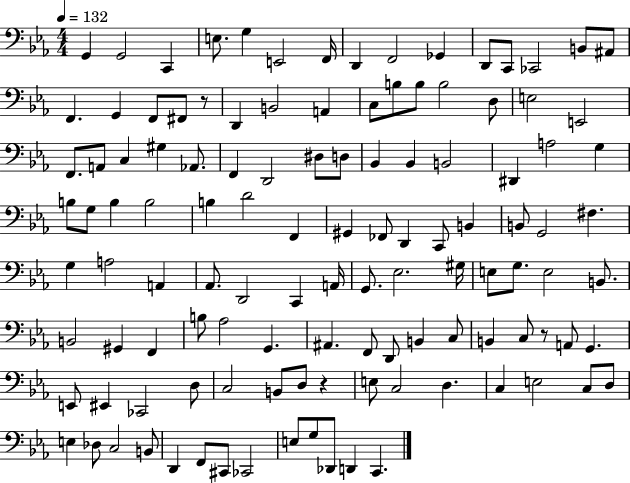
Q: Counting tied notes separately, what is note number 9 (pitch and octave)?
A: F2